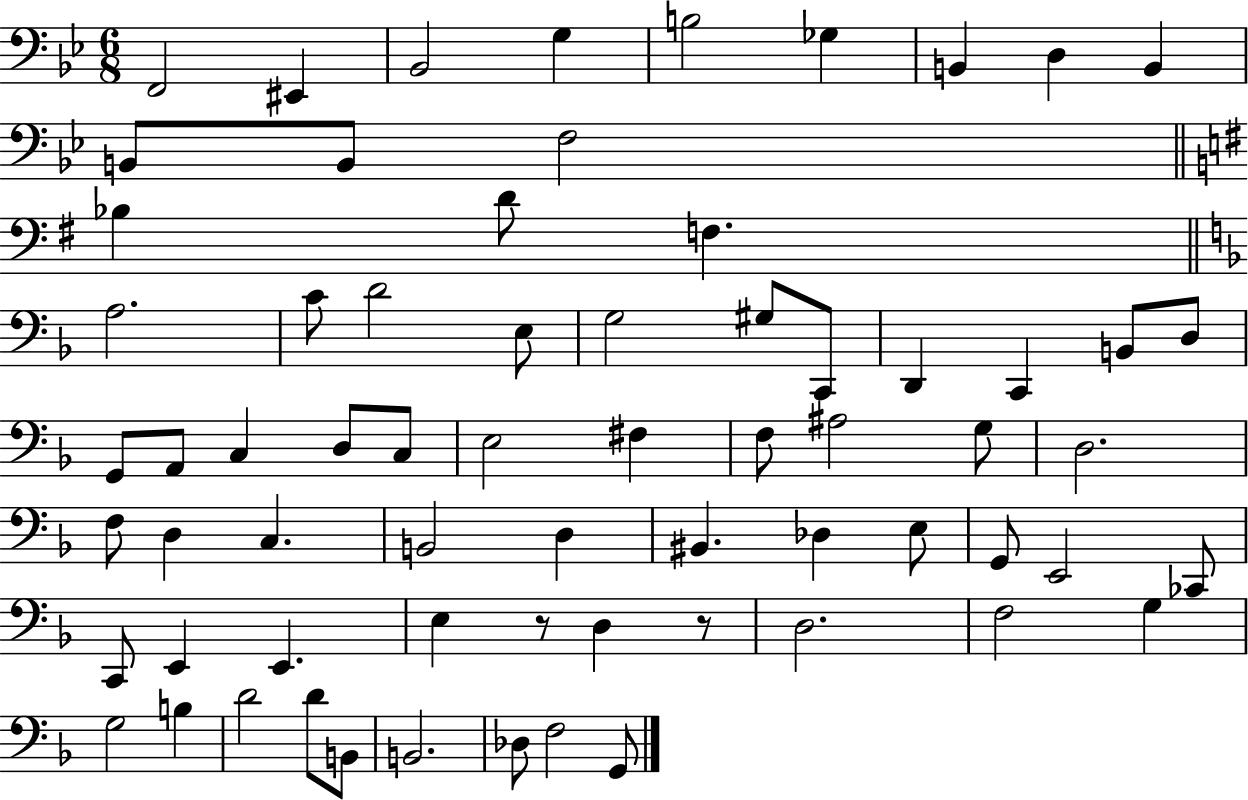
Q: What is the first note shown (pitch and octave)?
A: F2